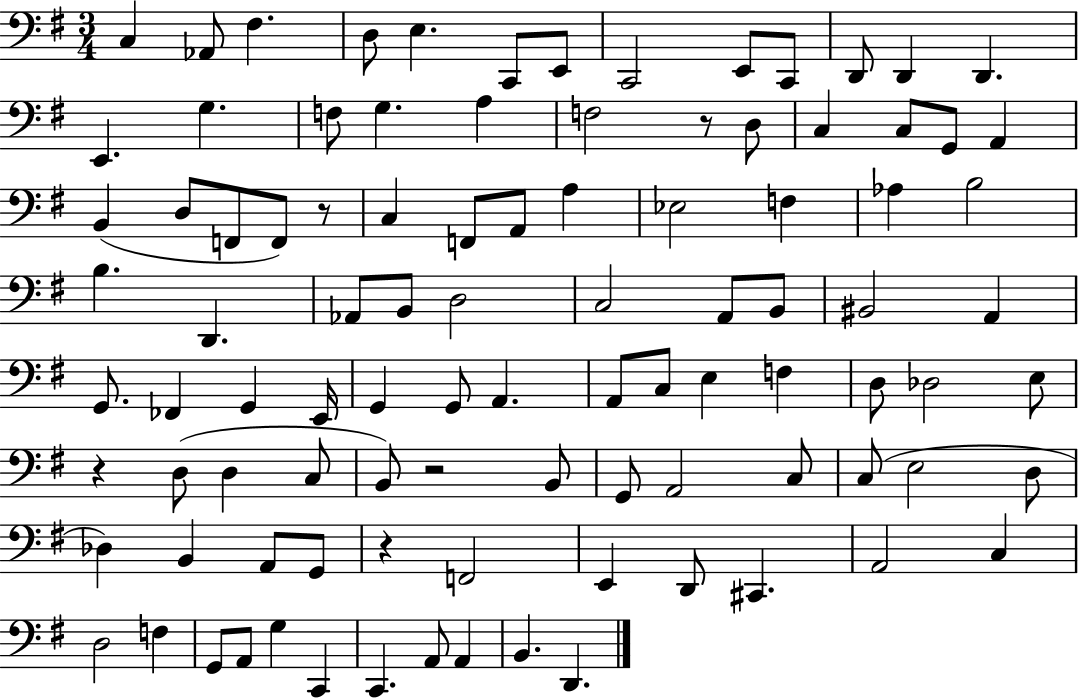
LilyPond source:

{
  \clef bass
  \numericTimeSignature
  \time 3/4
  \key g \major
  c4 aes,8 fis4. | d8 e4. c,8 e,8 | c,2 e,8 c,8 | d,8 d,4 d,4. | \break e,4. g4. | f8 g4. a4 | f2 r8 d8 | c4 c8 g,8 a,4 | \break b,4( d8 f,8 f,8) r8 | c4 f,8 a,8 a4 | ees2 f4 | aes4 b2 | \break b4. d,4. | aes,8 b,8 d2 | c2 a,8 b,8 | bis,2 a,4 | \break g,8. fes,4 g,4 e,16 | g,4 g,8 a,4. | a,8 c8 e4 f4 | d8 des2 e8 | \break r4 d8( d4 c8 | b,8) r2 b,8 | g,8 a,2 c8 | c8( e2 d8 | \break des4) b,4 a,8 g,8 | r4 f,2 | e,4 d,8 cis,4. | a,2 c4 | \break d2 f4 | g,8 a,8 g4 c,4 | c,4. a,8 a,4 | b,4. d,4. | \break \bar "|."
}